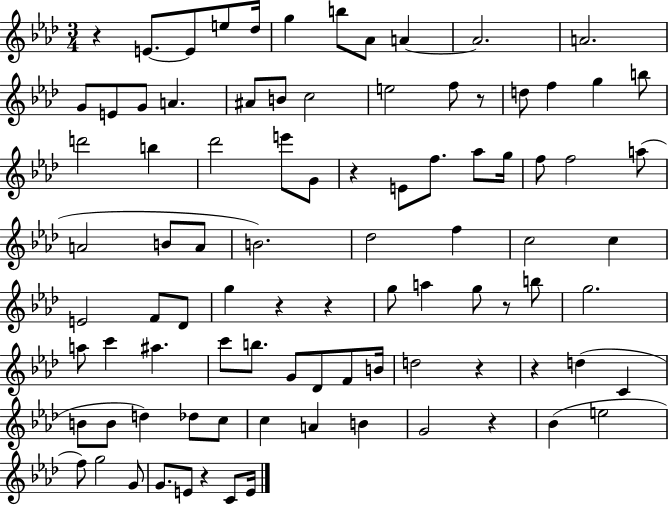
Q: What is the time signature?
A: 3/4